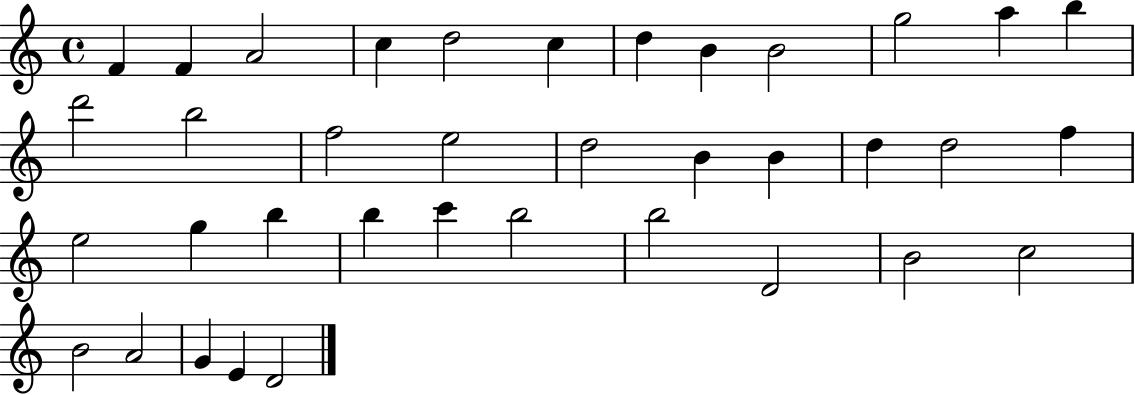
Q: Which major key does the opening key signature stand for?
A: C major